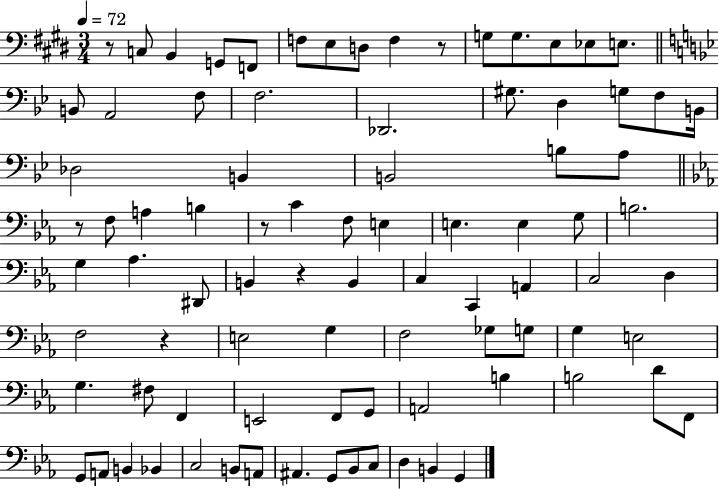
X:1
T:
M:3/4
L:1/8
Q:1/4=72
K:E clef=bass
z =C, B,,2 =G,, =F,, | =F, E, =D, =F,2 z | =G, =G,3/2 E, _E, =E,3/2 ||
K:Gm clef=bass
=B,, A,,4 F, | F,6 | _D,,6 | ^G,3/2 D,2 =G, F, =B,,/2 |
_D,4 =B,,2 | =B,,4 =B, A, ||
K:Eb clef=bass
z F, =A,2 =B,2 | z C2 F, =E,2 | =E,3 =E,2 G, | =B,6 |
G,2 A,3 ^D,, | =B,,2 z2 =B,,2 | C,2 C,,2 =A,,2 | C,4 D,2 |
F,4 z2 | =E,4 G,2 | F,4 _G, =G, | G,2 =E,4 |
G,3 ^F, =F,,2 | =E,,4 F,, G,, | =A,,4 =B,2 | =B,4 D F,, |
G,, =A,, =B,,2 _B,,2 | C,4 =B,, =A,, | ^A,,3 G,, B,, C, | D,2 =B,,2 G,,2 |]